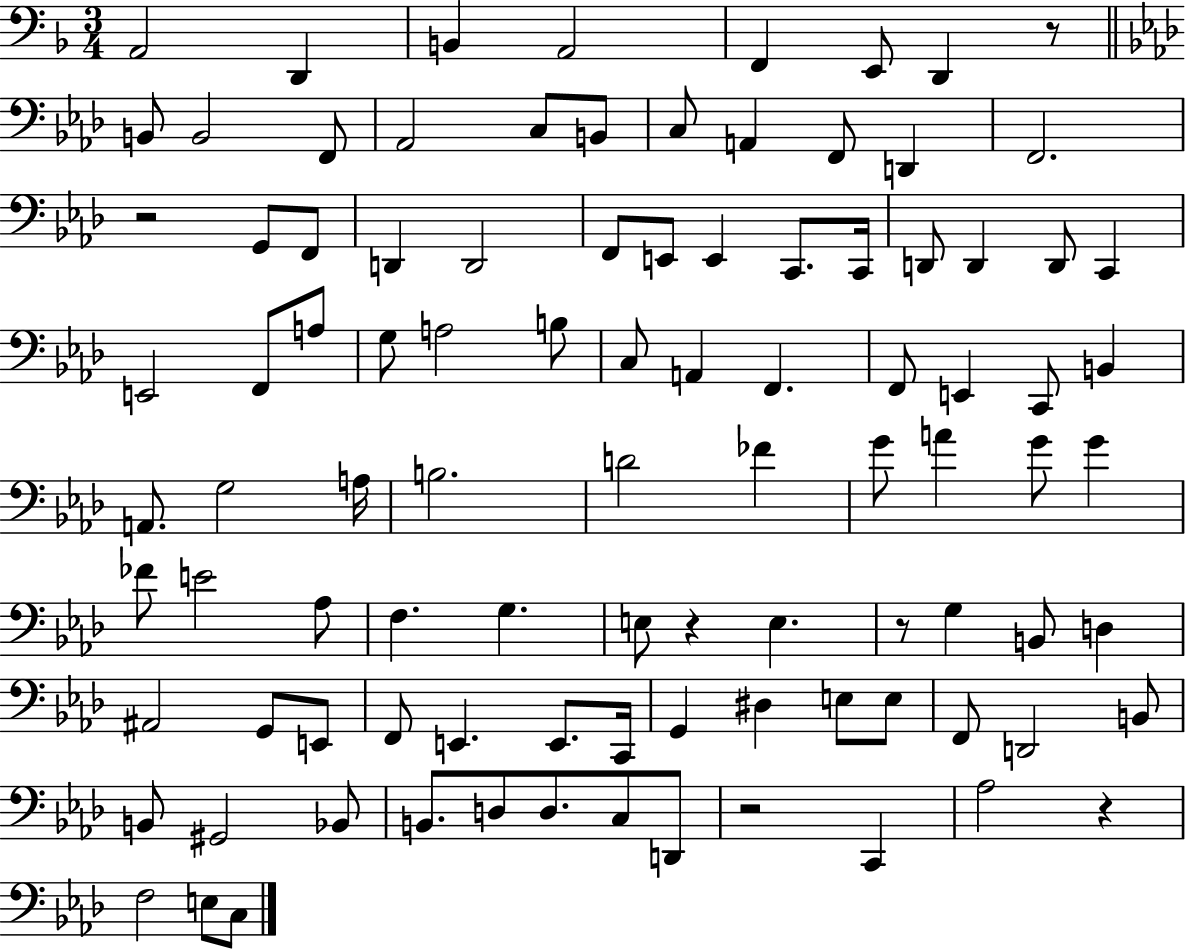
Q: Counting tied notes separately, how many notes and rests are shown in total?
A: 97